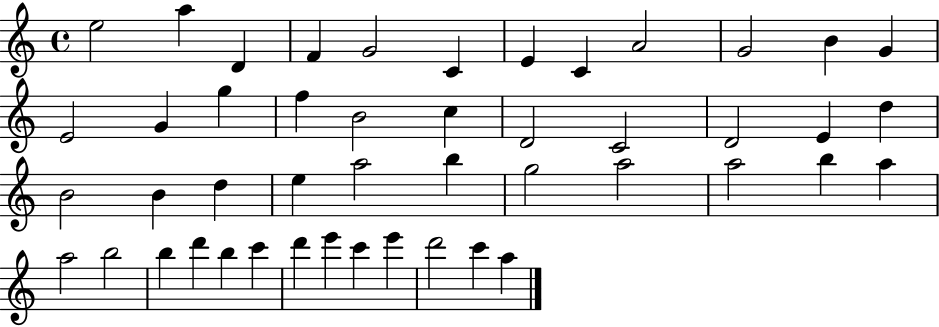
E5/h A5/q D4/q F4/q G4/h C4/q E4/q C4/q A4/h G4/h B4/q G4/q E4/h G4/q G5/q F5/q B4/h C5/q D4/h C4/h D4/h E4/q D5/q B4/h B4/q D5/q E5/q A5/h B5/q G5/h A5/h A5/h B5/q A5/q A5/h B5/h B5/q D6/q B5/q C6/q D6/q E6/q C6/q E6/q D6/h C6/q A5/q